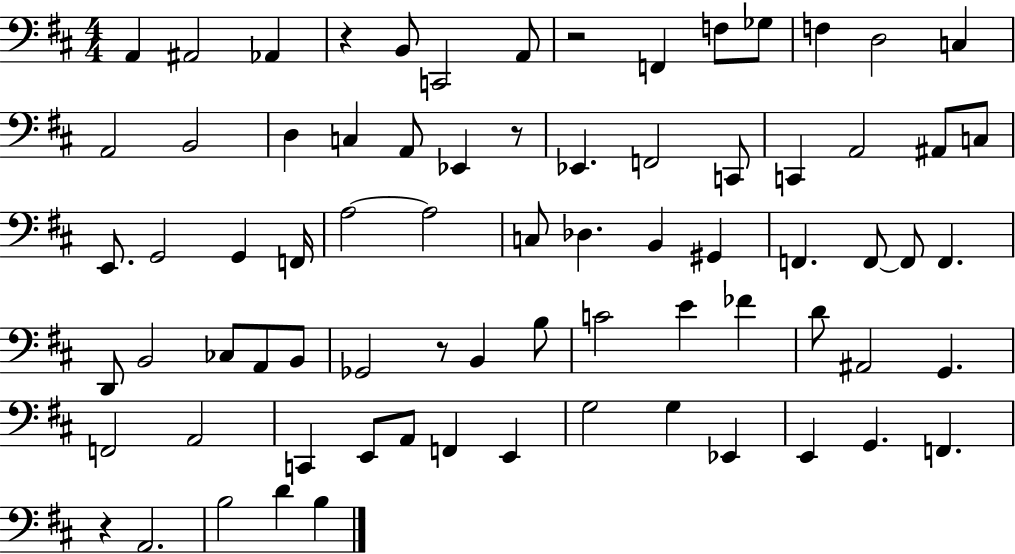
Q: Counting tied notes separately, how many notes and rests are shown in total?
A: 75